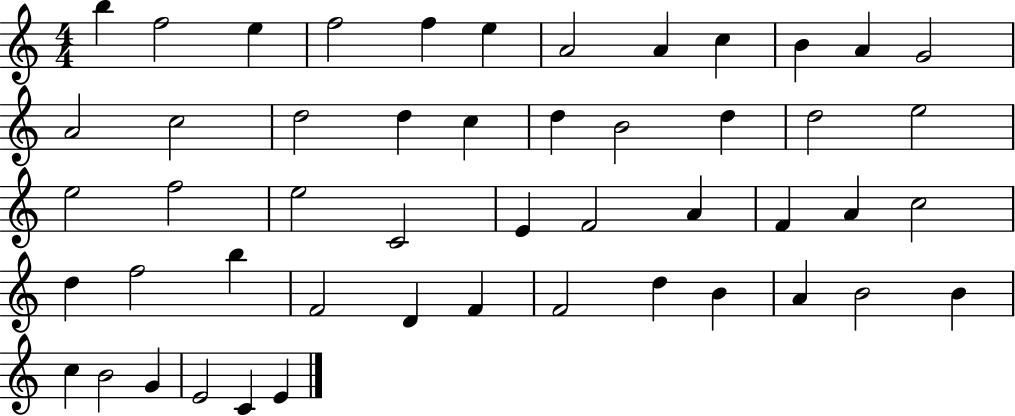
B5/q F5/h E5/q F5/h F5/q E5/q A4/h A4/q C5/q B4/q A4/q G4/h A4/h C5/h D5/h D5/q C5/q D5/q B4/h D5/q D5/h E5/h E5/h F5/h E5/h C4/h E4/q F4/h A4/q F4/q A4/q C5/h D5/q F5/h B5/q F4/h D4/q F4/q F4/h D5/q B4/q A4/q B4/h B4/q C5/q B4/h G4/q E4/h C4/q E4/q